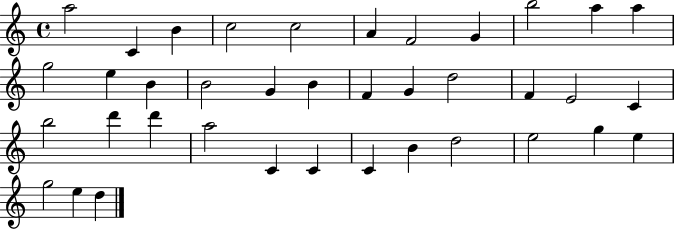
A5/h C4/q B4/q C5/h C5/h A4/q F4/h G4/q B5/h A5/q A5/q G5/h E5/q B4/q B4/h G4/q B4/q F4/q G4/q D5/h F4/q E4/h C4/q B5/h D6/q D6/q A5/h C4/q C4/q C4/q B4/q D5/h E5/h G5/q E5/q G5/h E5/q D5/q